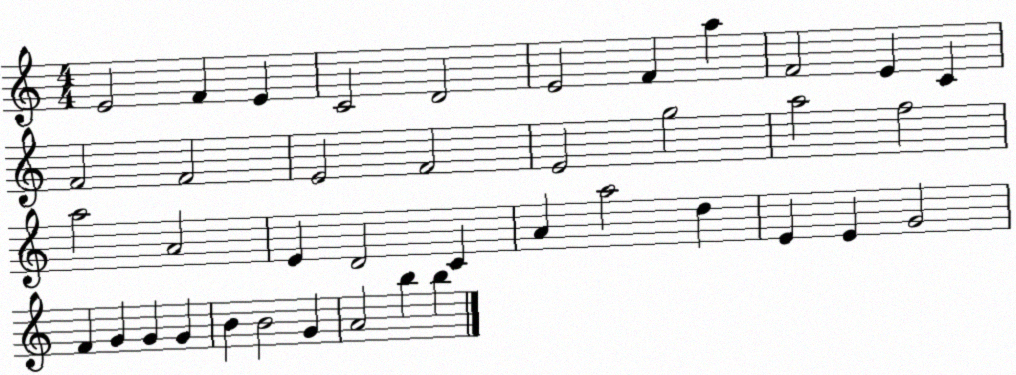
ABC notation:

X:1
T:
M:4/4
L:1/8
K:C
E4 F2 E2 | C4 D4 | E4 F2 a2 | F4 E2 C2 |
F4 F4 | E4 F4 | E4 g4 | a4 f4 |
a4 A4 | E2 D4 C2 | A2 a4 d2 | E2 E2 G4 |
F2 G2 G2 G2 | B2 B4 G2 | A4 b2 b2 |]